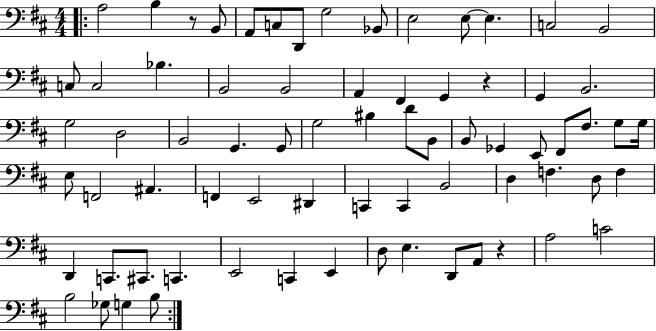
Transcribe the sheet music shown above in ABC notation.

X:1
T:
M:4/4
L:1/8
K:D clef=bass
|: A,4 B,2 z B,, | A,, =C, D,, G,4 _B,, | E,4 E,- E,3 | =C,4 B,,4 |
=C, =C,4 _B,3 | B,,4 B,,4 | A,,2 F,,2 G,,2 z2 | G,,2 B,,6 |
G,4 D,4 | B,,4 G,,3 G,, | G,4 ^B,2 D =B,, | B,, _G,,2 E,, F,, F,3/2 =G, =G,/2 |
E, =F,,4 ^A,,3 | =F,,2 E,,4 ^D,,2 | =C,,2 =C,,2 B,,4 | D,2 =F,3 D, =F,2 |
D,,2 =C,,3/2 ^C,,3/2 =C,,3 | E,,4 =C,,2 E,,2 | D, E,3 D,, A,, z2 | A,4 =C4 |
B,4 _G, =G,2 B, :|